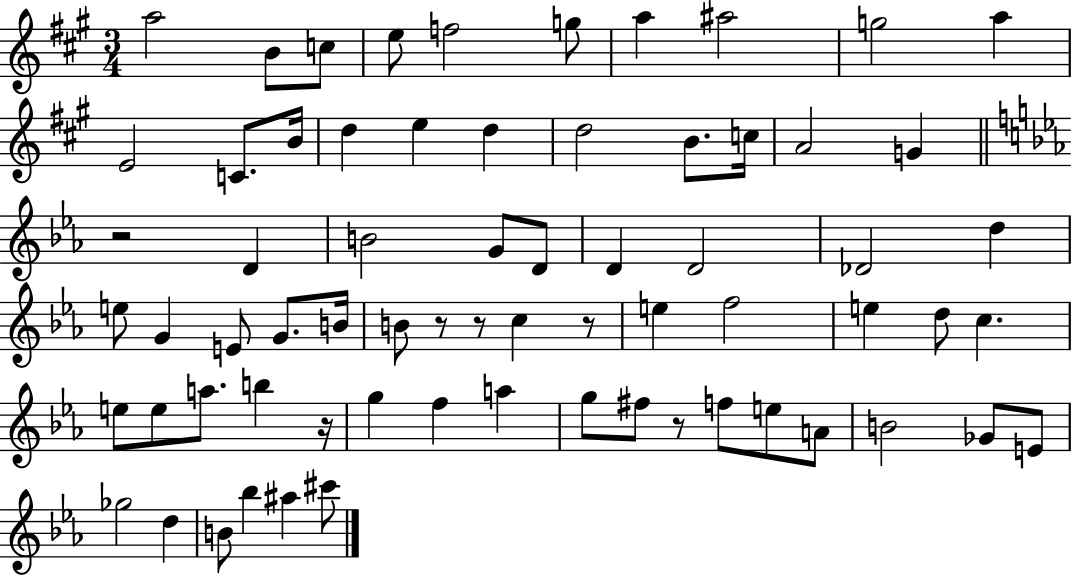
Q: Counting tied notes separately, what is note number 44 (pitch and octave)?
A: A5